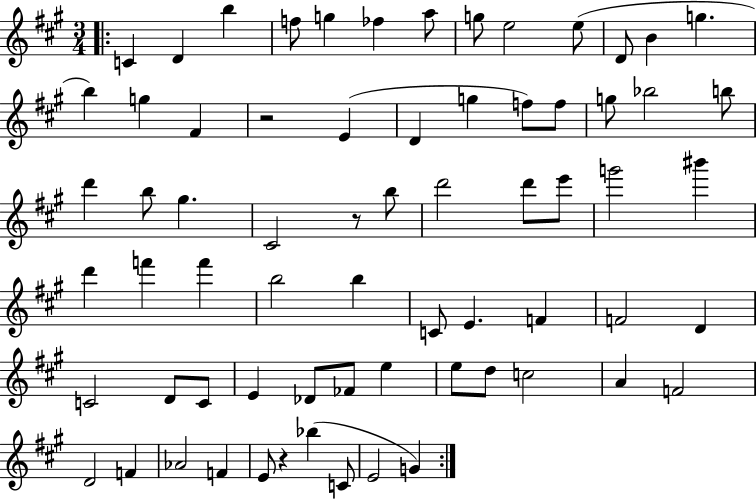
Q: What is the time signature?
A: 3/4